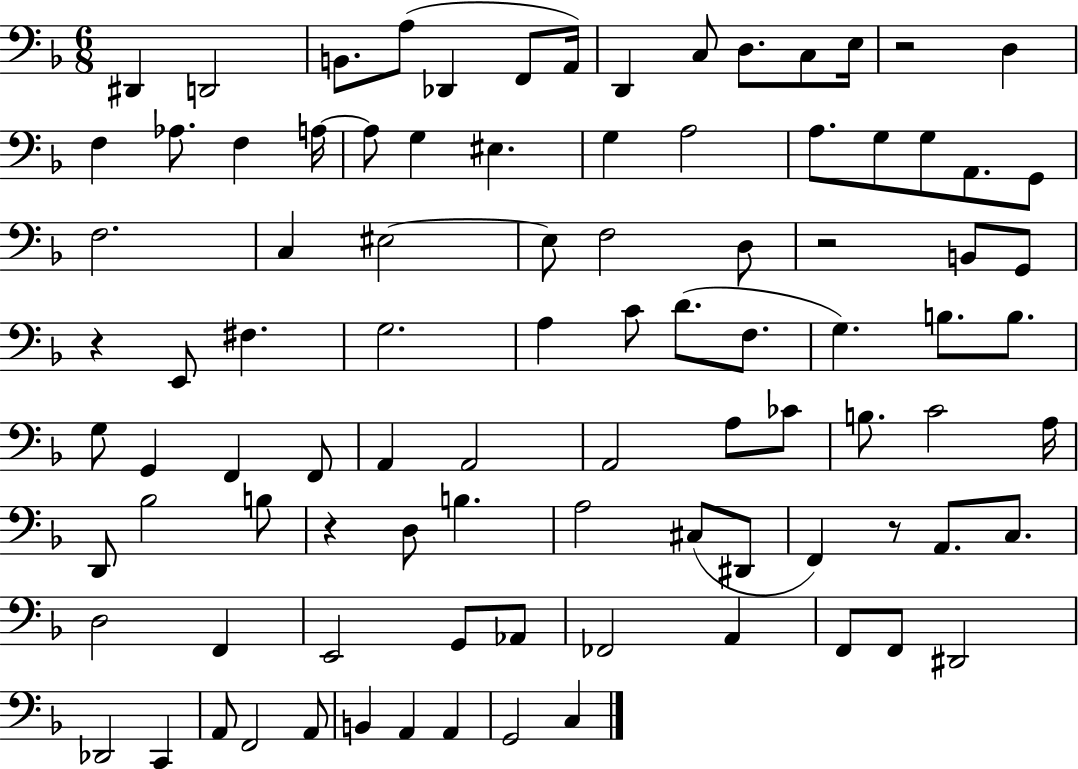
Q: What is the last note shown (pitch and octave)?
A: C3